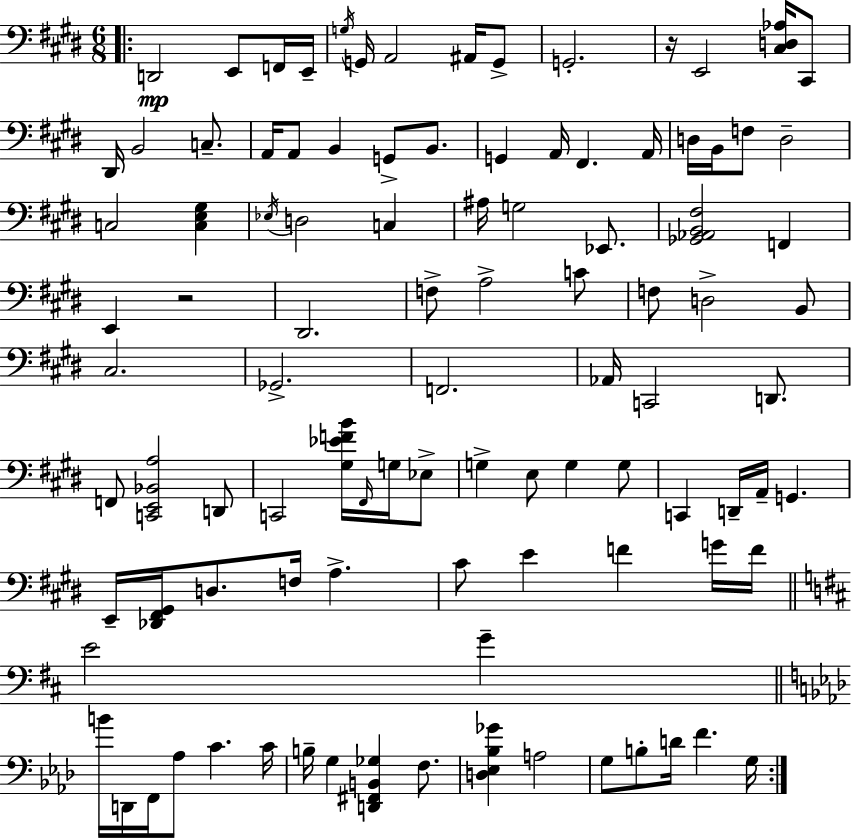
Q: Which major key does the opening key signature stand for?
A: E major